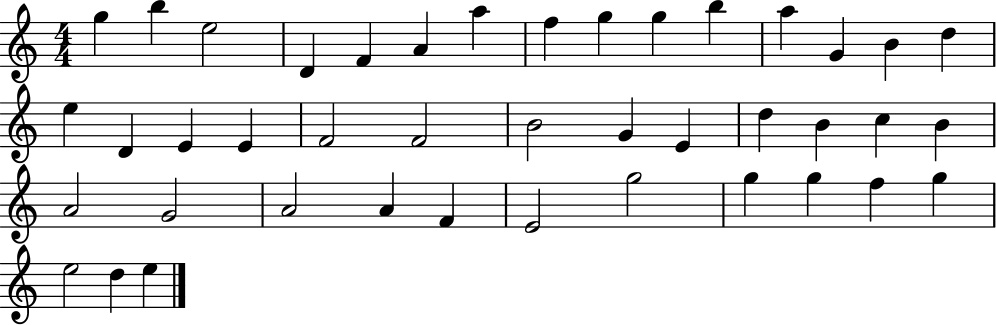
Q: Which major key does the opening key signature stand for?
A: C major